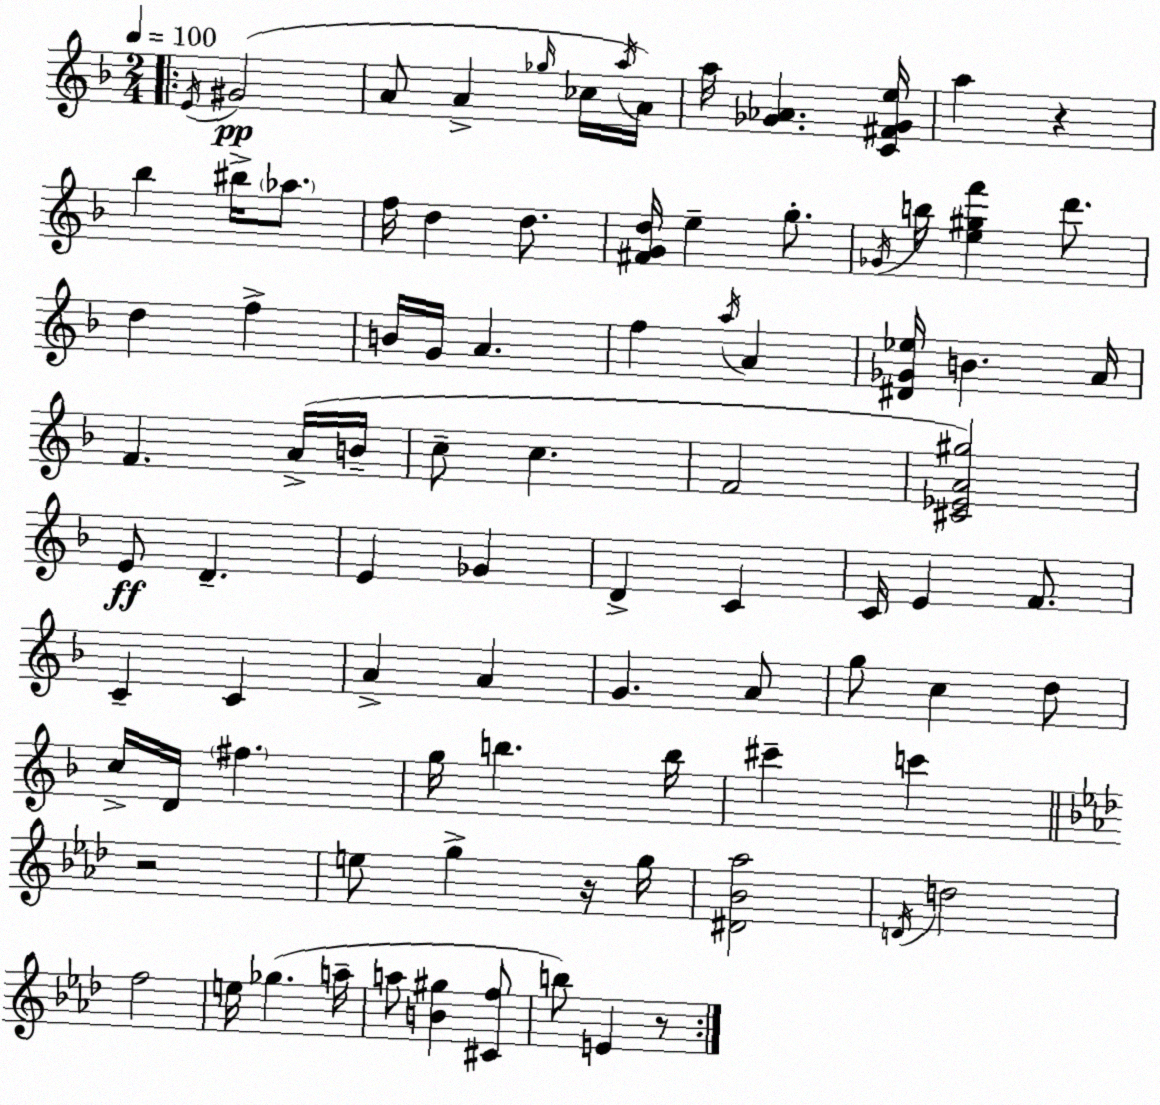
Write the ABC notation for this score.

X:1
T:
M:2/4
L:1/8
Q:1/4=100
K:F
|: {/E/2} (!pp!^G4 | A !accent!A2 {_g/2} _c/2 {/a/2} A/2) | a/2 [_G_A]3 [C^F_Ge]/2 | a2 z2 |
b2 !accent!^b/2 _a3/2 | f/2 d2 d3/2 | [^FGd]/2 !tenuto!e2 .g3/2 | {/_G/2} =b/2 [e^gf']2 d'3/2 |
d2 !accent!f2 | =B/2 G/2 A3 | f2 {/a/2} A2 | [^D_G_e]/2 =B3 A/2 |
F3 (!accent!A/2 !tenuto!=B/2 | !tenuto!c c3 | F4 | [^C_EA^g]4) |
!ff!E !tenuto!D3 | E2 _G2 | !accent!D2 C2 | C/2 E2 F3/2 |
!tenuto!C2 C2 | !accent!A2 A2 | G3 A | g c2 d |
!accent!c/2 D/2 ^f3 | g/2 =b3 =b/2 | !tenuto!^c'2 =c'2 ||
K:Fm
z4 | =e !accent!g2 z/2 g/2 | [^DBa]4 | {/=D/2} =d4 |
f4 | =e/2 (_g3 !tenuto!=a/2 | =a [=B^g]2 [^Cf] | =b) =E2 z :|